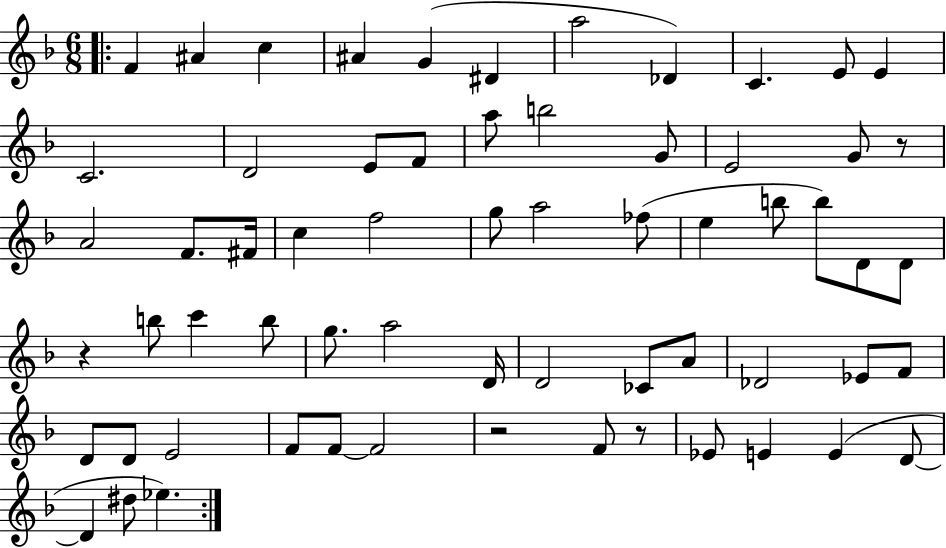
{
  \clef treble
  \numericTimeSignature
  \time 6/8
  \key f \major
  \repeat volta 2 { \bar ".|:" f'4 ais'4 c''4 | ais'4 g'4( dis'4 | a''2 des'4) | c'4. e'8 e'4 | \break c'2. | d'2 e'8 f'8 | a''8 b''2 g'8 | e'2 g'8 r8 | \break a'2 f'8. fis'16 | c''4 f''2 | g''8 a''2 fes''8( | e''4 b''8 b''8) d'8 d'8 | \break r4 b''8 c'''4 b''8 | g''8. a''2 d'16 | d'2 ces'8 a'8 | des'2 ees'8 f'8 | \break d'8 d'8 e'2 | f'8 f'8~ f'2 | r2 f'8 r8 | ees'8 e'4 e'4( d'8~ | \break d'4 dis''8 ees''4.) | }
}